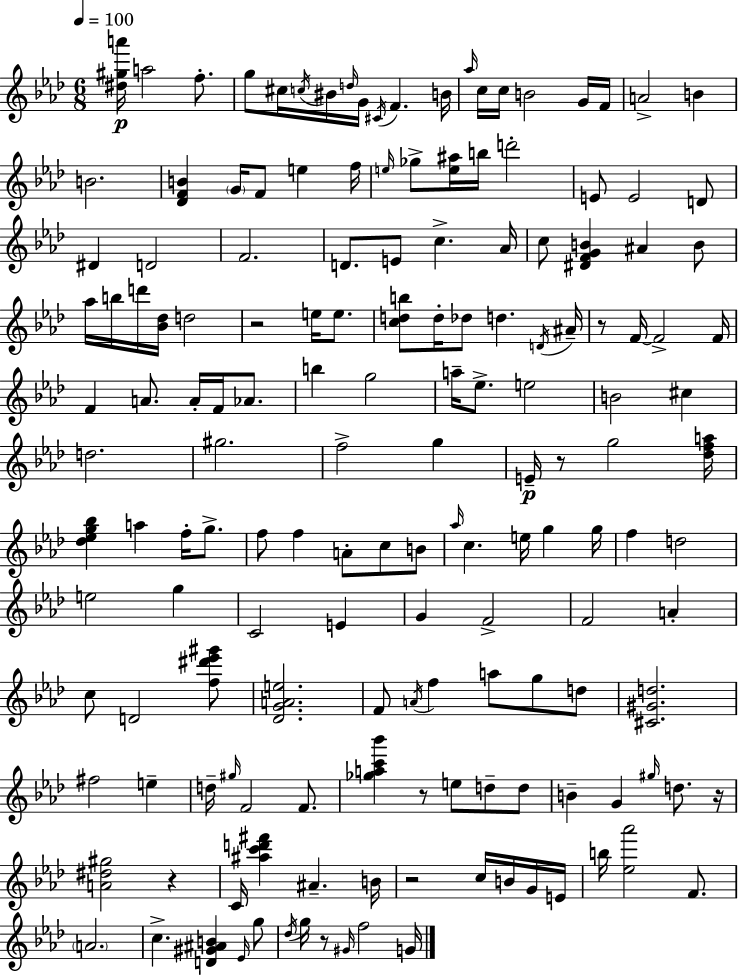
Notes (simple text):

[D#5,G#5,A6]/s A5/h F5/e. G5/e C#5/s {C5/s} B#4/s {D5/s} G4/s {C#4/s} F4/q. B4/s {Ab5/s} C5/s C5/s B4/h G4/s F4/s A4/h B4/q B4/h. [Db4,F4,B4]/q G4/s F4/e E5/q F5/s {E5/s} Gb5/e [E5,A#5]/s B5/s D6/h E4/e E4/h D4/e D#4/q D4/h F4/h. D4/e. E4/e C5/q. Ab4/s C5/e [D#4,F4,G4,B4]/q A#4/q B4/e Ab5/s B5/s D6/s [Bb4,Db5]/s D5/h R/h E5/s E5/e. [C5,D5,B5]/e D5/s Db5/e D5/q. {D4/s} A#4/s R/e F4/s F4/h F4/s F4/q A4/e. A4/s F4/s Ab4/e. B5/q G5/h A5/s Eb5/e. E5/h B4/h C#5/q D5/h. G#5/h. F5/h G5/q E4/s R/e G5/h [Db5,F5,A5]/s [Db5,Eb5,G5,Bb5]/q A5/q F5/s G5/e. F5/e F5/q A4/e C5/e B4/e {Ab5/s} C5/q. E5/s G5/q G5/s F5/q D5/h E5/h G5/q C4/h E4/q G4/q F4/h F4/h A4/q C5/e D4/h [F5,D#6,Eb6,G#6]/e [Db4,G4,A4,E5]/h. F4/e {A4/s} F5/q A5/e G5/e D5/e [C#4,G#4,D5]/h. F#5/h E5/q D5/s {G#5/s} F4/h F4/e. [Gb5,A5,C6,Bb6]/q R/e E5/e D5/e D5/e B4/q G4/q {G#5/s} D5/e. R/s [A4,D#5,G#5]/h R/q C4/s [A#5,C6,D6,F#6]/q A#4/q. B4/s R/h C5/s B4/s G4/s E4/s B5/s [Eb5,Ab6]/h F4/e. A4/h. C5/q. [D4,G#4,A#4,B4]/q {Eb4/s} G5/e {Db5/s} G5/s R/e {G#4/s} F5/h G4/s